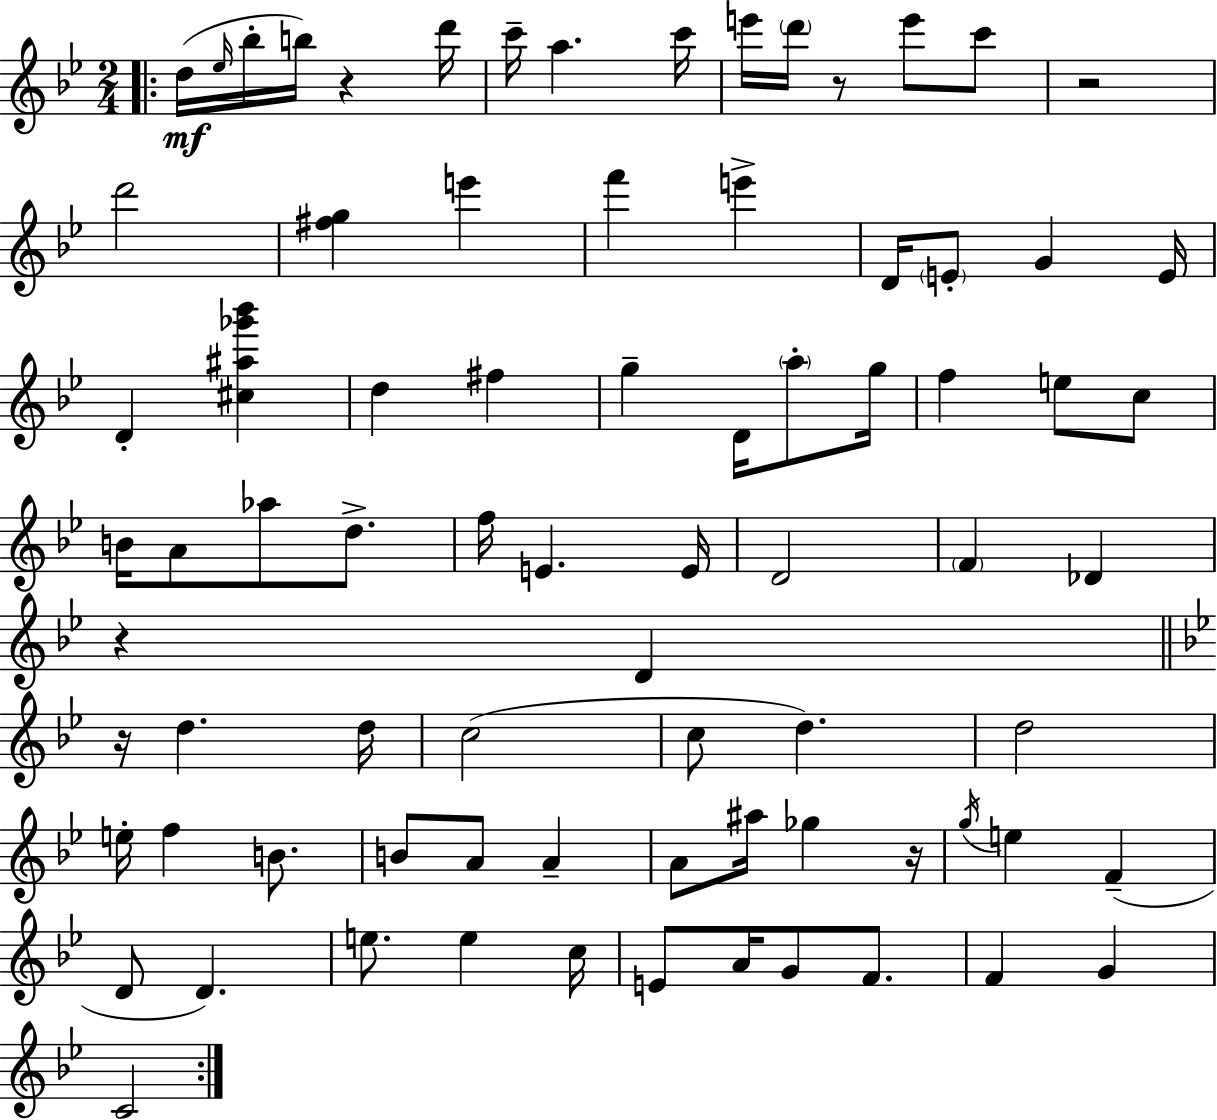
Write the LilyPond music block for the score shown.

{
  \clef treble
  \numericTimeSignature
  \time 2/4
  \key bes \major
  \repeat volta 2 { \bar ".|:" d''16(\mf \grace { ees''16 } bes''16-. b''16) r4 d'''16 | c'''16-- a''4. c'''16 | e'''16 \parenthesize d'''16 r8 e'''8 c'''8 | r2 | \break d'''2 | <fis'' g''>4 e'''4 | f'''4 e'''4-> | d'16 \parenthesize e'8-. g'4 e'16 | \break d'4-. <cis'' ais'' ges''' bes'''>4 | d''4 fis''4 | g''4-- d'16 \parenthesize a''8-. g''16 | f''4 e''8 c''8 | \break b'16 a'8 aes''8 d''8.-> | f''16 e'4. e'16 | d'2 | \parenthesize f'4 des'4 | \break r4 d'4 | \bar "||" \break \key bes \major r16 d''4. d''16 | c''2( | c''8 d''4.) | d''2 | \break e''16-. f''4 b'8. | b'8 a'8 a'4-- | a'8 ais''16 ges''4 r16 | \acciaccatura { g''16 } e''4 f'4--( | \break d'8 d'4.) | e''8. e''4 c''16 | e'8 a'16 g'8 f'8. | f'4 g'4 | \break c'2 | }
}